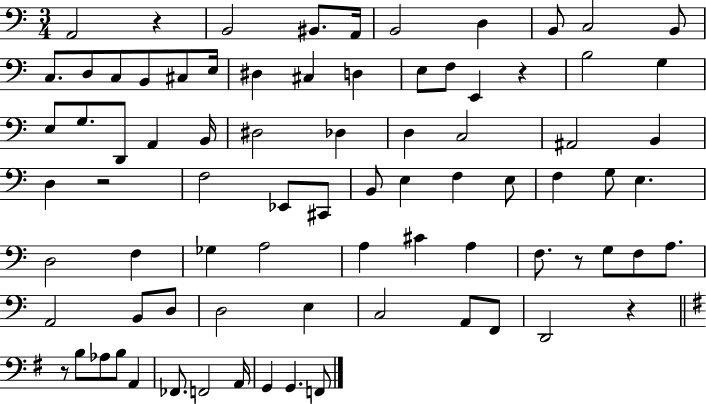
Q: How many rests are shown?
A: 6